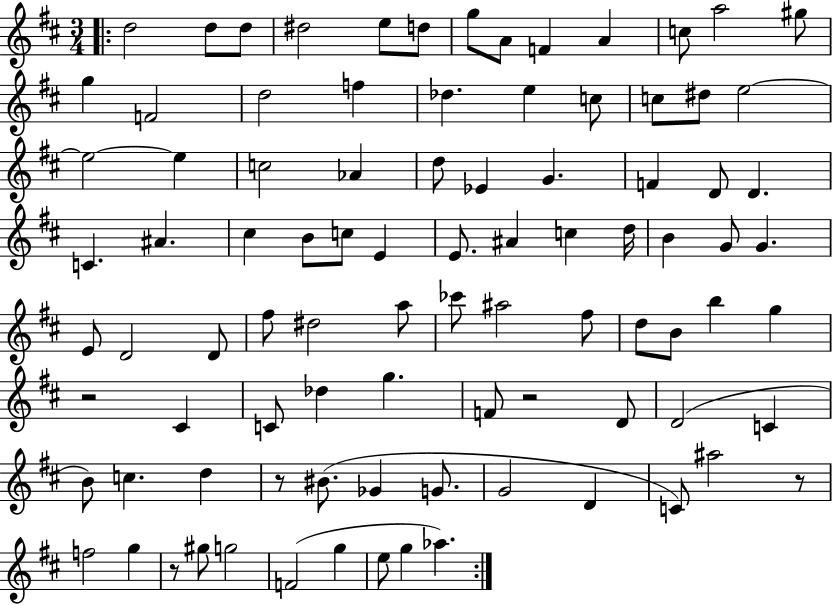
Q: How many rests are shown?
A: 5